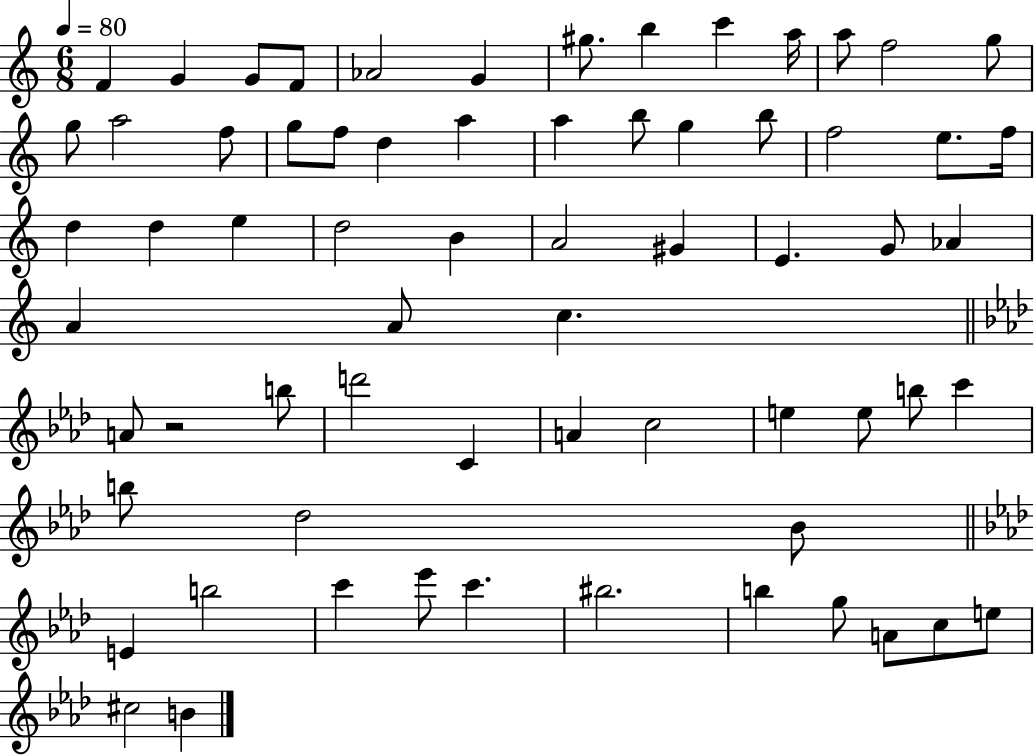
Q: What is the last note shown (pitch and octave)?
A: B4